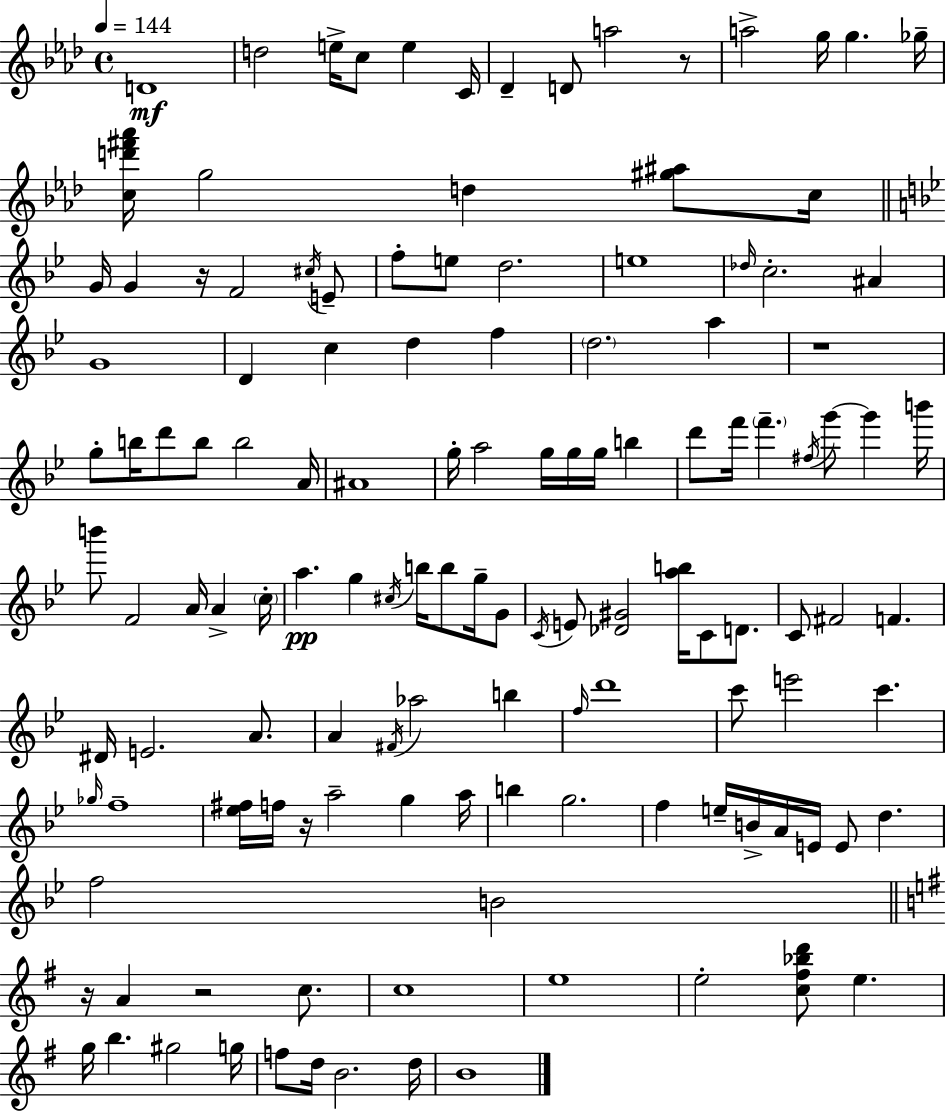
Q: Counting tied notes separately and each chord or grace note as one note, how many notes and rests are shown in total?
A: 130